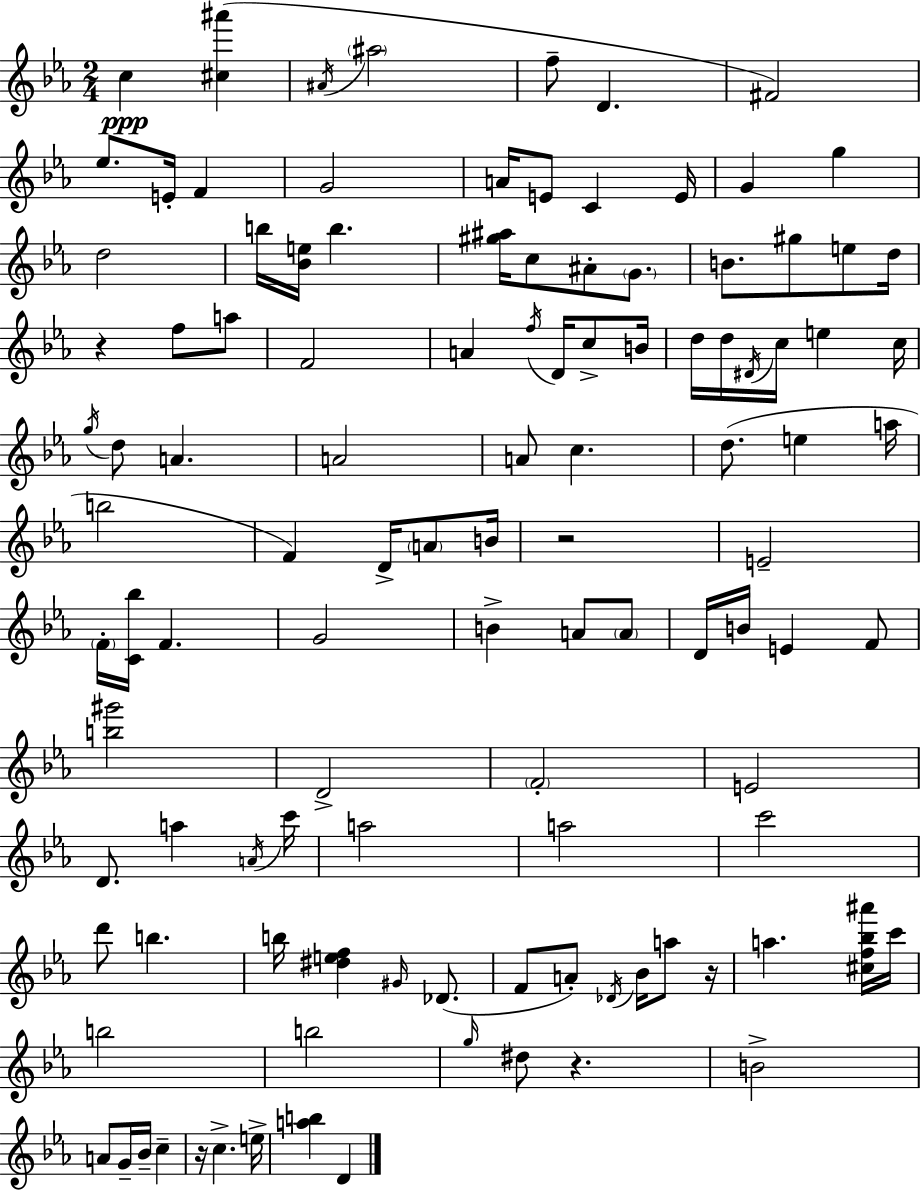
{
  \clef treble
  \numericTimeSignature
  \time 2/4
  \key c \minor
  c''4\ppp <cis'' ais'''>4( | \acciaccatura { ais'16 } \parenthesize ais''2 | f''8-- d'4. | fis'2) | \break ees''8. e'16-. f'4 | g'2 | a'16 e'8 c'4 e'16 | g'4 g''4 | \break d''2 | b''16 <bes' e''>16 b''4. | <gis'' ais''>16 c''8 ais'8-. \parenthesize g'8. | b'8. gis''8 e''8 d''16 | \break r4 f''8 a''8 | f'2 | a'4 \acciaccatura { f''16 } d'16 c''8-> b'16 | d''16 d''16 \acciaccatura { dis'16 } c''16 e''4 c''16 | \break \acciaccatura { g''16 } d''8 a'4. | a'2 | a'8 c''4. | d''8.( e''4 a''16 | \break b''2 | f'4) d'16-> \parenthesize a'8 b'16 | r2 | e'2-- | \break \parenthesize f'16-. <c' bes''>16 f'4. | g'2 | b'4-> a'8 \parenthesize a'8 | d'16 b'16 e'4 f'8 | \break <b'' gis'''>2 | d'2-> | \parenthesize f'2-. | e'2 | \break d'8. a''4 \acciaccatura { a'16 } c'''16 | a''2 | a''2 | c'''2 | \break d'''8 b''4. | b''16 <dis'' e'' f''>4 \grace { gis'16 } des'8.( | f'8 a'8-.) \acciaccatura { des'16 } bes'16 a''8 r16 | a''4. <cis'' f'' bes'' ais'''>16 c'''16 | \break b''2 | b''2 | \grace { g''16 } dis''8 r4. | b'2-> | \break a'8 g'16-- bes'16-- c''4-- | r16 c''4.-> e''16-> | <a'' b''>4 d'4 | \bar "|."
}